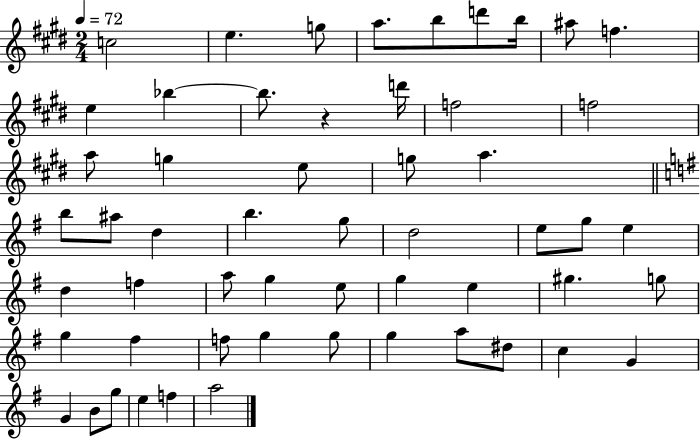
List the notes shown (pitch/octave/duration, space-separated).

C5/h E5/q. G5/e A5/e. B5/e D6/e B5/s A#5/e F5/q. E5/q Bb5/q Bb5/e. R/q D6/s F5/h F5/h A5/e G5/q E5/e G5/e A5/q. B5/e A#5/e D5/q B5/q. G5/e D5/h E5/e G5/e E5/q D5/q F5/q A5/e G5/q E5/e G5/q E5/q G#5/q. G5/e G5/q F#5/q F5/e G5/q G5/e G5/q A5/e D#5/e C5/q G4/q G4/q B4/e G5/e E5/q F5/q A5/h